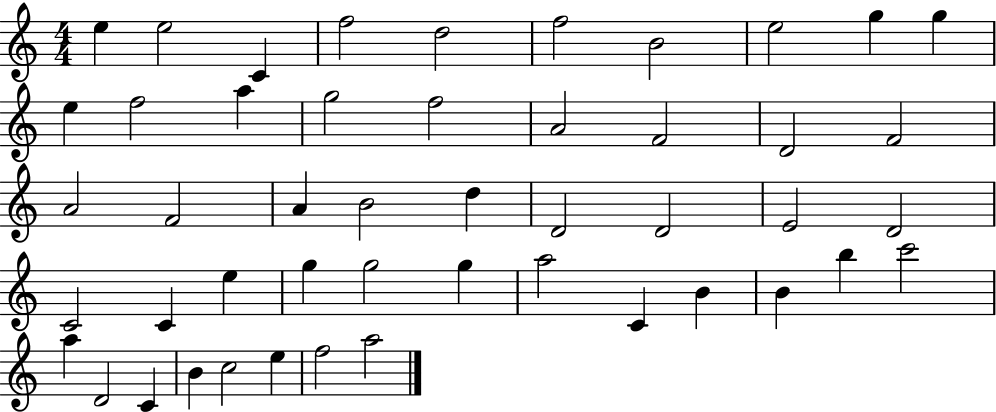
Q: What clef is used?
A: treble